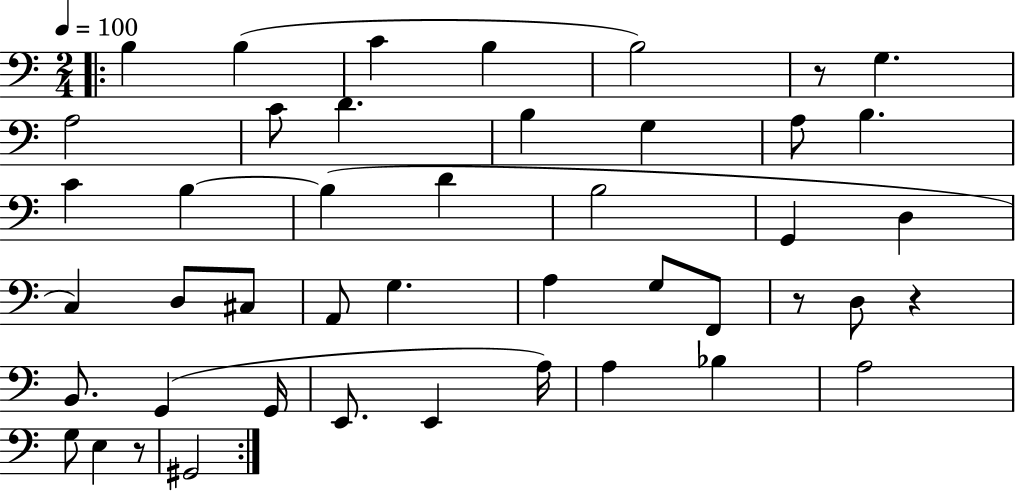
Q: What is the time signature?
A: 2/4